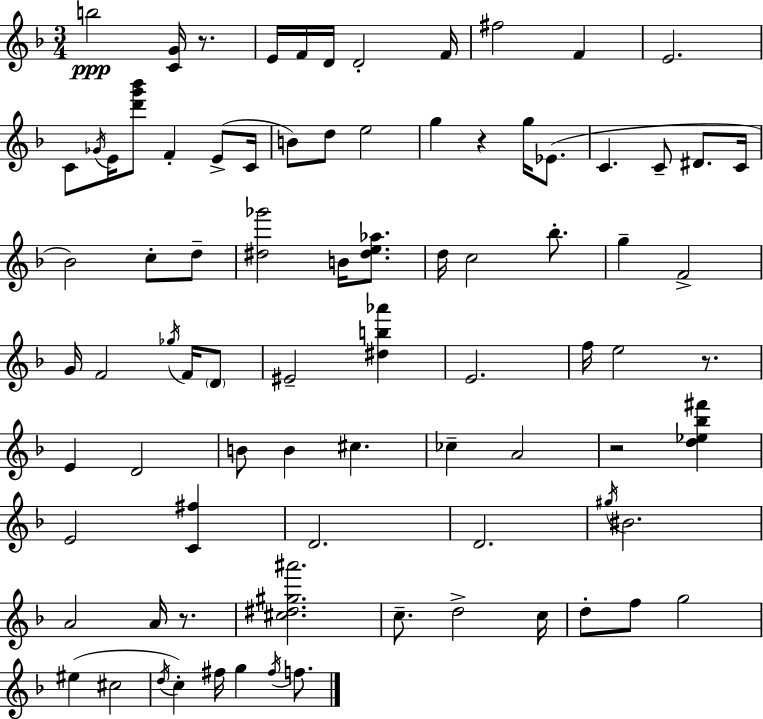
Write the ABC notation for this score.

X:1
T:
M:3/4
L:1/8
K:F
!ppp!=b4 [CG]/2 z3/2 | E/2 F/2 D/2 .D4 F/2 | ^f4 =F2 | E6 |
C {/_G/2} E/2 [d'=g'b'] .F2 (!accent!E C/2 | =B) d e4 | g2 z2 g/2 (_E3/2 | C3 !tenuto!C ^D3/2 C/2 |
B4) .c !tenuto!d | [^d_g']4 =B/2 [^de_a]3/2 | d/2 c4 .b3/2 | !tenuto!g2 !accent!F4 |
G/2 F4 {/_g/2} F/2 D | !tenuto!^E4 [^d=b_a']2 | E6 | f/2 e4 z3/2 |
E2 D4 | =B =B2 ^c3 | !tenuto!_c2 A4 | z4 [d_eb^f']2 |
E4 [C^f]2 | D6 | D6 | {/^g/2} ^B6 |
A4 A/2 z3/2 | [^c^d^g^a']6 | !tenuto!c3/2 !accent!d4 c/2 | .d f g4 |
(^e2 ^c4 | {/d/2} .c2) ^f/2 g2 {/^f/2} =f3/2 |]